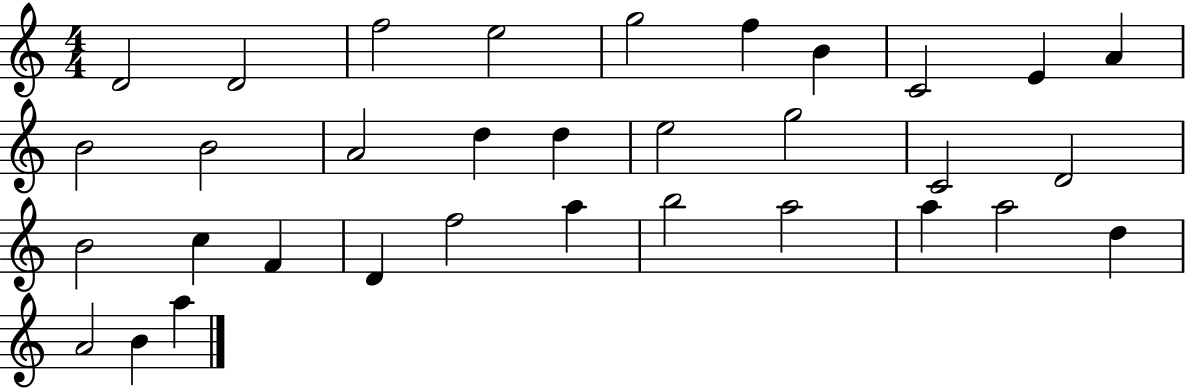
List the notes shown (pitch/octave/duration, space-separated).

D4/h D4/h F5/h E5/h G5/h F5/q B4/q C4/h E4/q A4/q B4/h B4/h A4/h D5/q D5/q E5/h G5/h C4/h D4/h B4/h C5/q F4/q D4/q F5/h A5/q B5/h A5/h A5/q A5/h D5/q A4/h B4/q A5/q